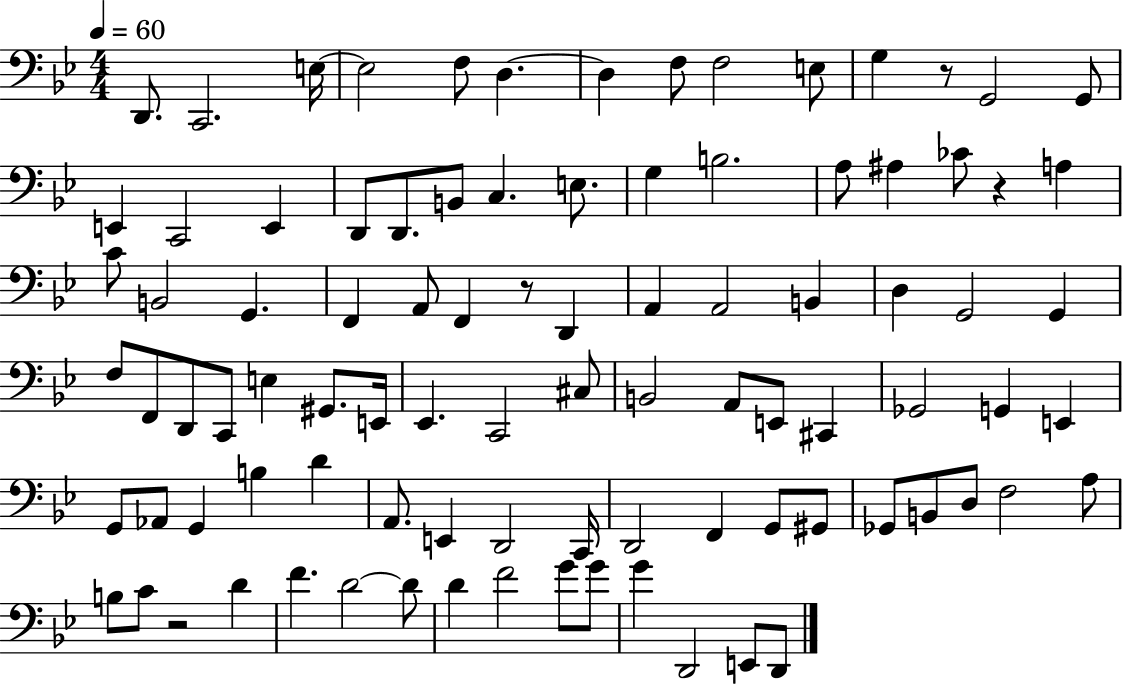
X:1
T:
M:4/4
L:1/8
Q:1/4=60
K:Bb clef=bass
D,,3/2 C,,6 =E,/2- | =E,4 F, D,3- | D,2 F, F,4 =E, | G,2 z G,,4 G,, |
=E,,2 C,,4 =E,,2 | D,, D,,3/2 =B,, C,3 =E,3/2 | G,2 =B,6 | A, ^A,2 _C z2 =A,2 |
C =B,,4 G,,3 | F,,2 A,, F,,2 z D,,2 | A,,2 A,,4 =B,,2 | D,2 G,,4 G,,2 |
F, F,, D,, C,, =E,2 ^G,,3/2 =E,,/2 | E,,3 C,,4 ^C, | =B,,4 A,, =E,, ^C,,2 | _G,,4 =G,,2 =E,,2 |
G,, _A,, G,,2 =B,2 D2 | A,,3/2 =E,,2 D,,4 C,,/2 | D,,4 F,,2 G,, ^G,, | _G,, =B,, D, F,4 A, |
=B, C z4 D2 | F3 D4- D | D2 F4 G G | G2 D,,4 =E,, D,, |]